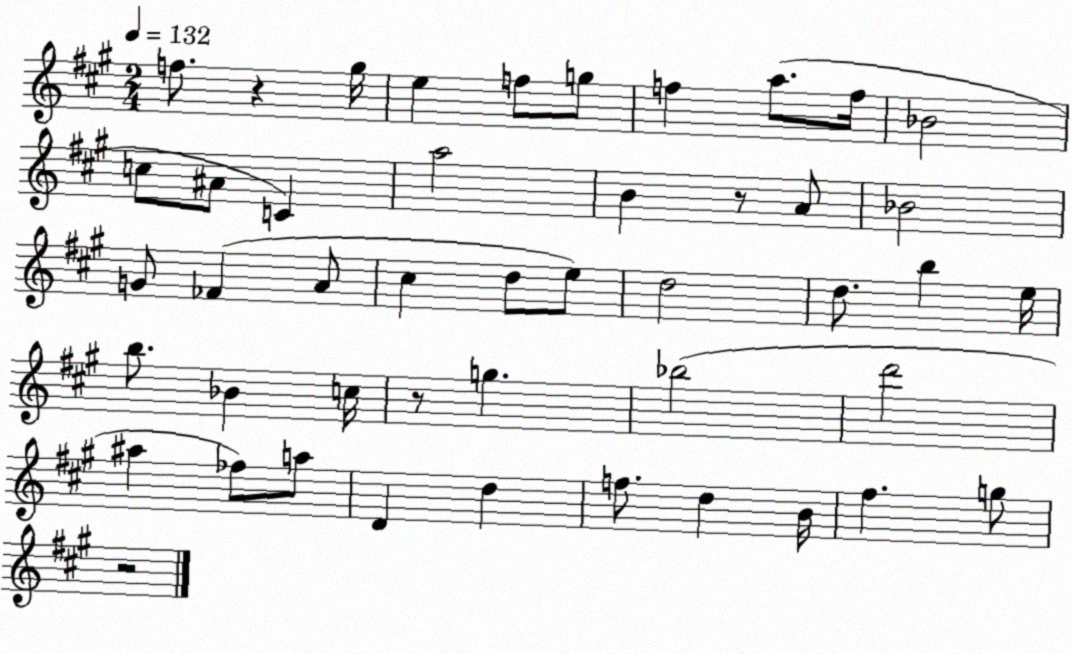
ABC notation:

X:1
T:
M:2/4
L:1/8
Q:1/4=132
K:A
=f3/2 z2 g/2 | e2 =f =g | =f2 (a3/2 =f/2 | _B4 |
=c ^A =C2) | a4 | B2 z A | _B4 |
=G (_F2 A | c2 d e) | d4 | d3/2 b2 e/2 |
b3/2 _B2 =c/2 | z =g3 | (_b4 | d'4 |
^a2 _f) =a | D2 d2 | =f3/2 d2 B/2 | f3 =g |
z4 |]